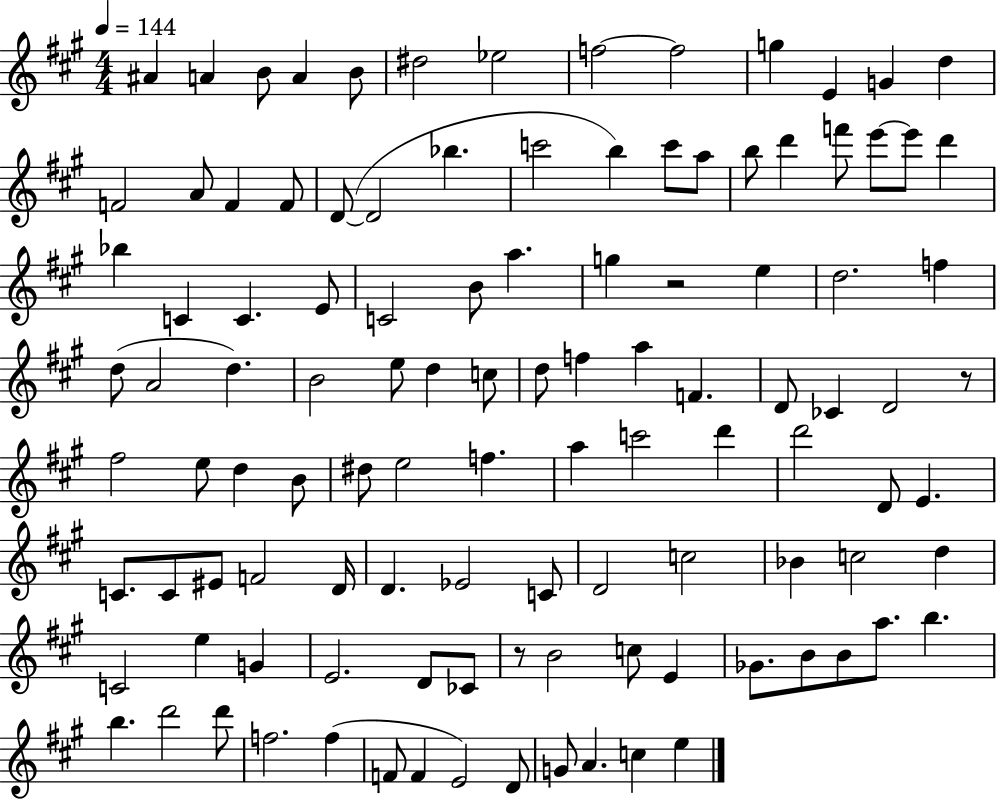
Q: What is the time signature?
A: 4/4